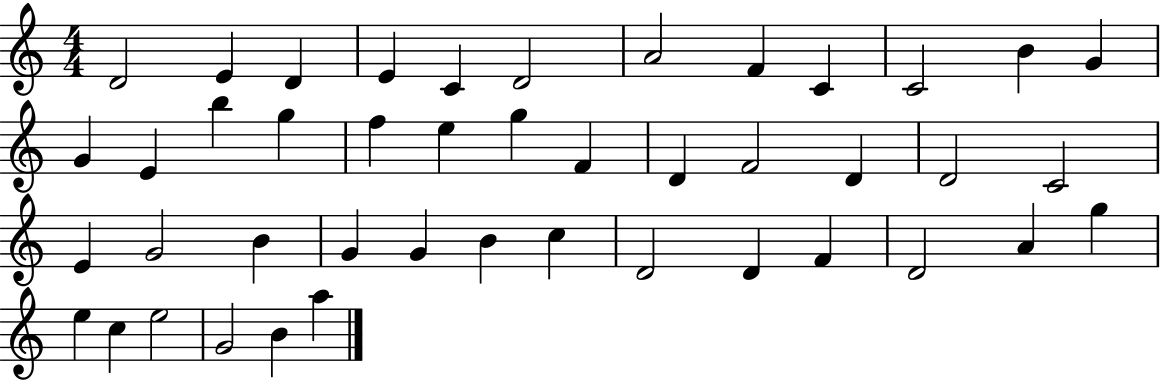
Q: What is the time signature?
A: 4/4